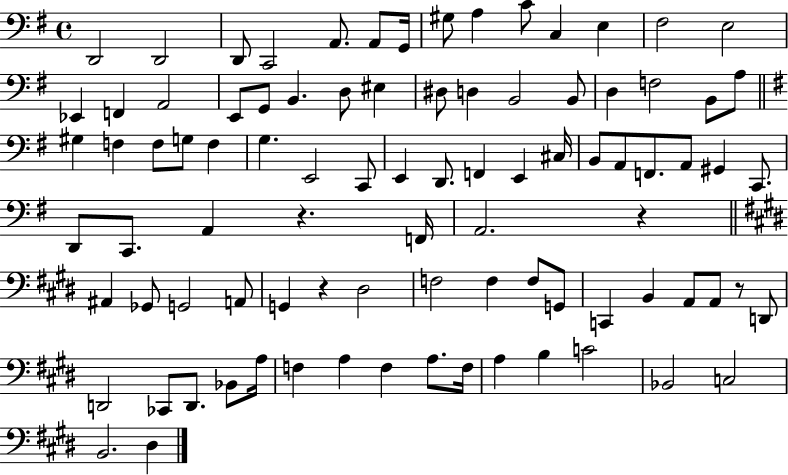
X:1
T:
M:C
L:1/8
K:G clef=bass
D,,4 D,,4 | D,, C,,4 A,,3/2 A,, G,,/2 | ^G, A,2 C C,2 E,2 | F,4 E,4 |
_E,,2 =F,,2 A,,4 | E,, G,, B,,3 D, ^E,2 | ^D, =D,2 B,,4 B,, | D,2 =F,4 B,, A, ||
K:Em clef=bass
^G,2 =F,2 =F, =G, =F,2 | G,3 E,,4 C,, | E,,2 D,,3/2 =F,,2 E,,2 ^C,/2 | B,, A,, =F,,3/2 A,, ^G,,2 C,,3/2 |
D,, C,,3/2 A,,2 z3 =F,,/2 | A,,6 z2 ||
K:E clef=bass
^A,,2 _G,, =G,,4 =A,, | =G,,2 z2 D,4 | =F,4 =F,2 =F, =G,, | =C,,2 B,,2 A,, A,, z =D,, |
=D,,4 _C,, =D,,3/2 _B,, A,/2 | =F,2 A,2 =F,2 A,3/2 =F,/2 | A,2 B,2 =C4 | _B,,4 =C,4 |
B,,6 D,2 |]